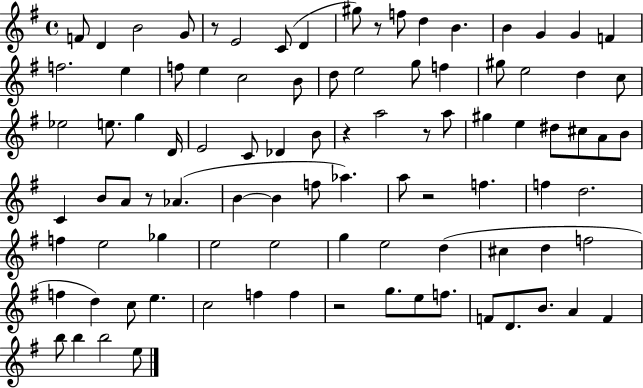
{
  \clef treble
  \time 4/4
  \defaultTimeSignature
  \key g \major
  f'8 d'4 b'2 g'8 | r8 e'2 c'8( d'4 | gis''8) r8 f''8 d''4 b'4. | b'4 g'4 g'4 f'4 | \break f''2. e''4 | f''8 e''4 c''2 b'8 | d''8 e''2 g''8 f''4 | gis''8 e''2 d''4 c''8 | \break ees''2 e''8. g''4 d'16 | e'2 c'8 des'4 b'8 | r4 a''2 r8 a''8 | gis''4 e''4 dis''8 cis''8 a'8 b'8 | \break c'4 b'8 a'8 r8 aes'4.( | b'4~ b'4 f''8 aes''4.) | a''8 r2 f''4. | f''4 d''2. | \break f''4 e''2 ges''4 | e''2 e''2 | g''4 e''2 d''4( | cis''4 d''4 f''2 | \break f''4 d''4) c''8 e''4. | c''2 f''4 f''4 | r2 g''8. e''8 f''8. | f'8 d'8. b'8. a'4 f'4 | \break b''8 b''4 b''2 e''8 | \bar "|."
}